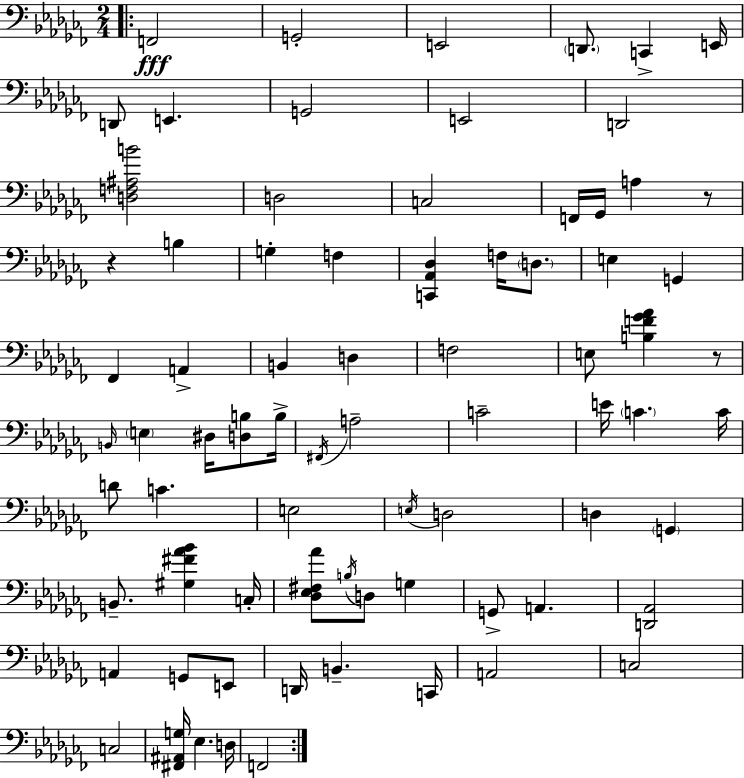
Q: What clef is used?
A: bass